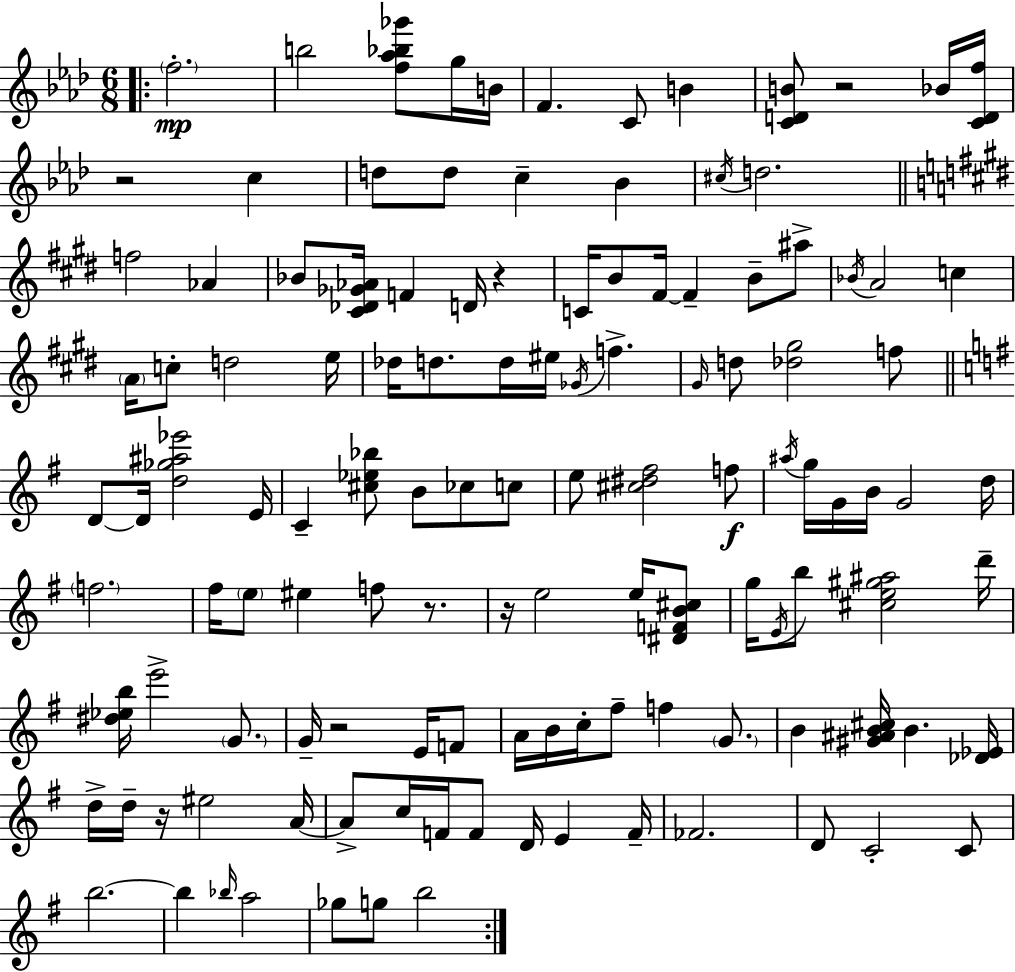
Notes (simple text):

F5/h. B5/h [F5,Ab5,Bb5,Gb6]/e G5/s B4/s F4/q. C4/e B4/q [C4,D4,B4]/e R/h Bb4/s [C4,D4,F5]/s R/h C5/q D5/e D5/e C5/q Bb4/q {C#5/s} D5/h. F5/h Ab4/q Bb4/e [C#4,Db4,Gb4,Ab4]/s F4/q D4/s R/q C4/s B4/e F#4/s F#4/q B4/e A#5/e {Bb4/s} A4/h C5/q A4/s C5/e D5/h E5/s Db5/s D5/e. D5/s E#5/s {Gb4/s} F5/q. {G#4/s} D5/e [Db5,G#5]/h F5/e D4/e D4/s [D5,Gb5,A#5,Eb6]/h E4/s C4/q [C#5,Eb5,Bb5]/e B4/e Cb5/e C5/e E5/e [C#5,D#5,F#5]/h F5/e {A#5/s} G5/s G4/s B4/s G4/h D5/s F5/h. F#5/s E5/e E#5/q F5/e R/e. R/s E5/h E5/s [D#4,F4,B4,C#5]/e G5/s {E4/s} B5/e [C#5,E5,G#5,A#5]/h D6/s [D#5,Eb5,B5]/s E6/h G4/e. G4/s R/h E4/s F4/e A4/s B4/s C5/s F#5/e F5/q G4/e. B4/q [G#4,A#4,B4,C#5]/s B4/q. [Db4,Eb4]/s D5/s D5/s R/s E#5/h A4/s A4/e C5/s F4/s F4/e D4/s E4/q F4/s Fb4/h. D4/e C4/h C4/e B5/h. B5/q {Bb5/s} A5/h Gb5/e G5/e B5/h